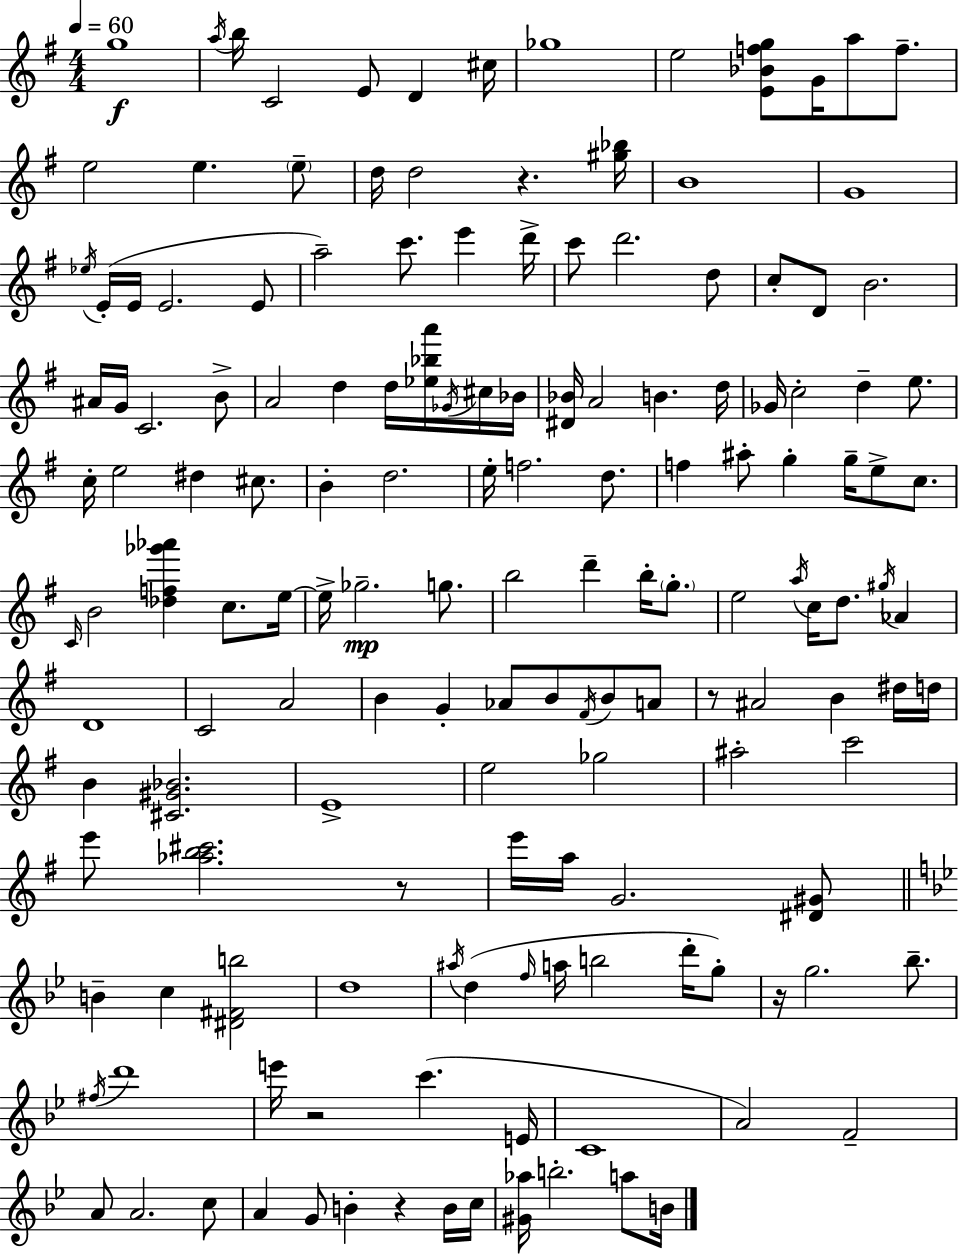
G5/w {A5/s} B5/s C4/h E4/e D4/q C#5/s Gb5/w E5/h [E4,Bb4,F5,G5]/e G4/s A5/e F5/e. E5/h E5/q. E5/e D5/s D5/h R/q. [G#5,Bb5]/s B4/w G4/w {Eb5/s} E4/s E4/s E4/h. E4/e A5/h C6/e. E6/q D6/s C6/e D6/h. D5/e C5/e D4/e B4/h. A#4/s G4/s C4/h. B4/e A4/h D5/q D5/s [Eb5,Bb5,A6]/s {Gb4/s} C#5/s Bb4/s [D#4,Bb4]/s A4/h B4/q. D5/s Gb4/s C5/h D5/q E5/e. C5/s E5/h D#5/q C#5/e. B4/q D5/h. E5/s F5/h. D5/e. F5/q A#5/e G5/q G5/s E5/e C5/e. {C4/s} B4/h [Db5,F5,Gb6,Ab6]/q C5/e. E5/s E5/s Gb5/h. G5/e. B5/h D6/q B5/s G5/e. E5/h {A5/s} C5/s D5/e. {G#5/s} Ab4/q D4/w C4/h A4/h B4/q G4/q Ab4/e B4/e {F#4/s} B4/e A4/e R/e A#4/h B4/q D#5/s D5/s B4/q [C#4,G#4,Bb4]/h. E4/w E5/h Gb5/h A#5/h C6/h E6/e [Ab5,B5,C#6]/h. R/e E6/s A5/s G4/h. [D#4,G#4]/e B4/q C5/q [D#4,F#4,B5]/h D5/w {A#5/s} D5/q {F5/s} A5/s B5/h D6/s G5/e R/s G5/h. Bb5/e. {F#5/s} D6/w E6/s R/h C6/q. E4/s C4/w A4/h F4/h A4/e A4/h. C5/e A4/q G4/e B4/q R/q B4/s C5/s [G#4,Ab5]/s B5/h. A5/e B4/s